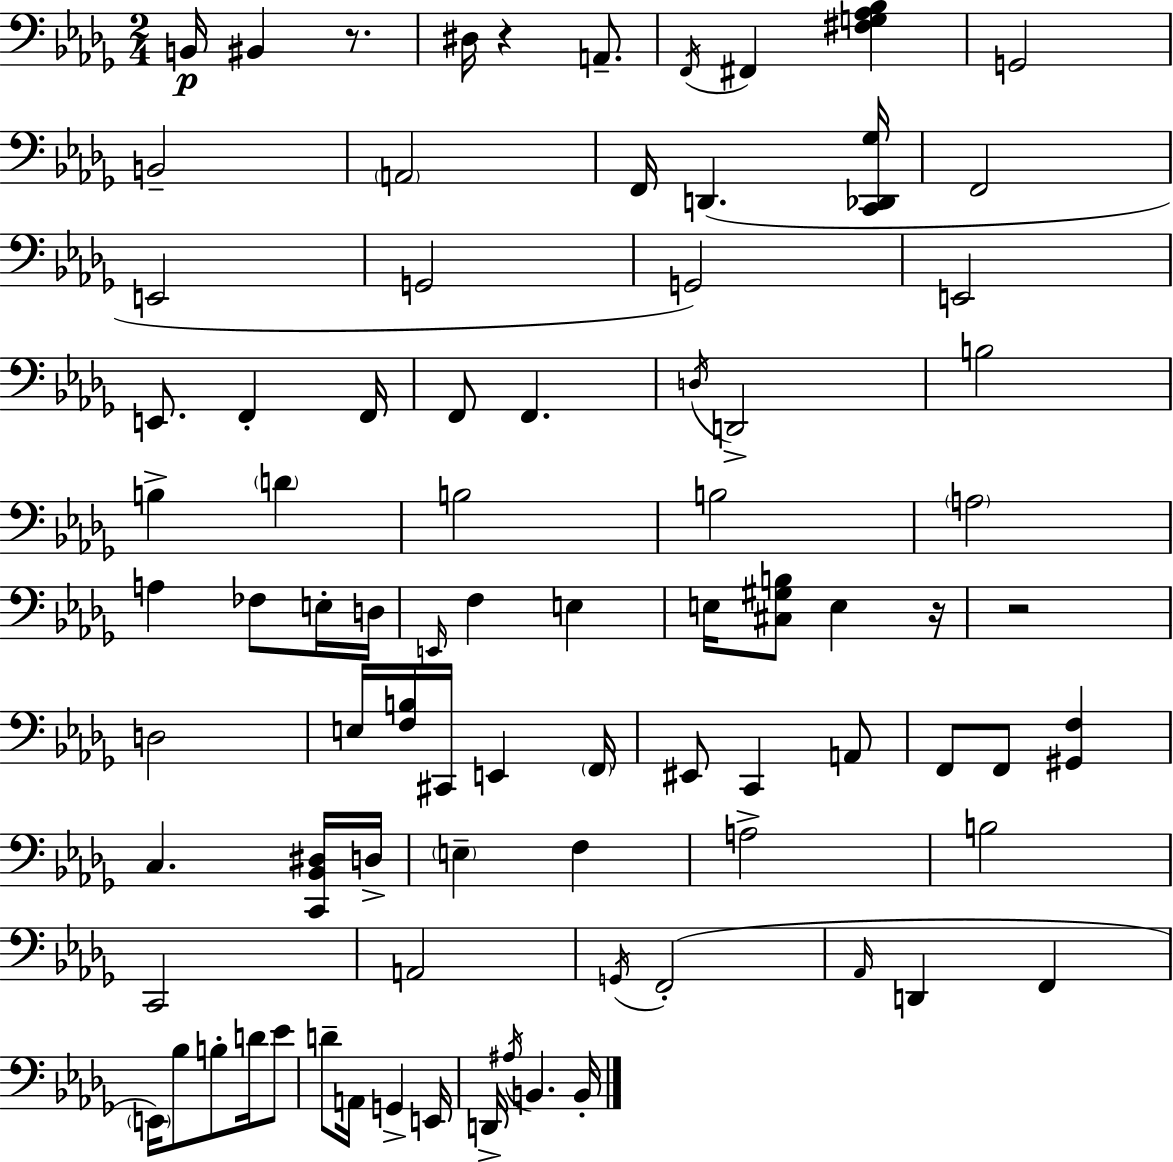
X:1
T:
M:2/4
L:1/8
K:Bbm clef=bass
!p!=B,,/2 ^B,,2 z3/2 | ^D,/2 z2 !tenuto!=A,,3/2 | {/F,,/2} ^F,,2 [^F,=G,A,B,]2 | =G,,4 |
!tenuto!=B,,4 | =A,,4 | F,,/2 (=D,,3 [C,,_D,,G,]/2 | F,,4 |
=E,,4 | =G,,4 | =G,,4) | =E,,4 |
=E,,3/2 .F,,2 F,,/2 | F,, F,,3 | {/=D,/2} !accent!=D,,4 | =B,4 |
!accent!=B,2 =D2 | =B,4 | =B,4 | =A,4 |
=A,2 _F, .=E,/2 =D,/2 | {=E,,/2} F,2 =E,2 | =E,/2 [^C,^G,=B,] =E,2 z/2 | z4 |
=D,4 | =E,/2 [F,=B,]/2 ^C,,/2 =E,,2 F,,/2 | ^E,, C,,2 =A,, | F,, F,, [^G,,F,]2 |
C,3 [C,,B,,^D,]/2 !accent!=D,/2 | !tenuto!=E,2 F,2 | !accent!=A,4 | =B,4 |
C,,4 | =A,,4 | {/=G,,/2} (.F,,4 | {A,,/2} =D,,2 F,,2 |
=E,,/2) B, .=B, =D/2 _E | !tenuto!=D =A,,/2 !accent!=G,,2 =E,,/2 | !accent!=D,,/2 {/^A,/2} =B,,3 .=B,,/2 |]